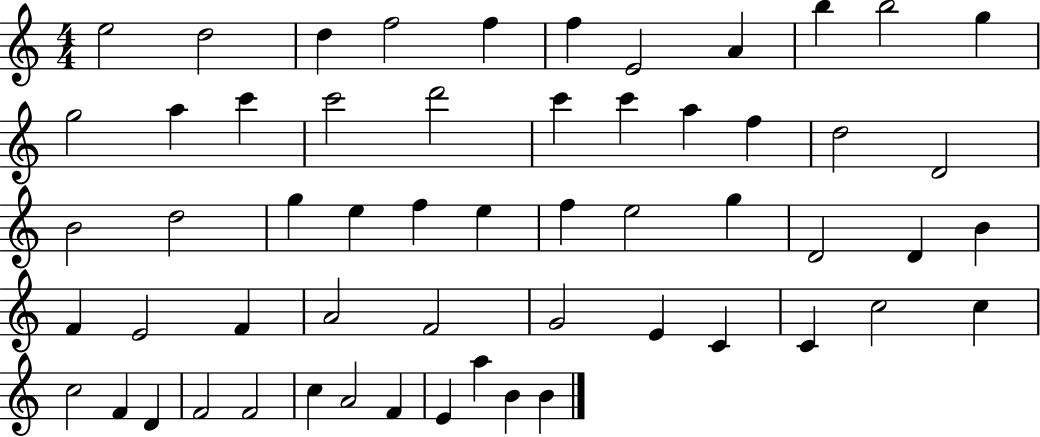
E5/h D5/h D5/q F5/h F5/q F5/q E4/h A4/q B5/q B5/h G5/q G5/h A5/q C6/q C6/h D6/h C6/q C6/q A5/q F5/q D5/h D4/h B4/h D5/h G5/q E5/q F5/q E5/q F5/q E5/h G5/q D4/h D4/q B4/q F4/q E4/h F4/q A4/h F4/h G4/h E4/q C4/q C4/q C5/h C5/q C5/h F4/q D4/q F4/h F4/h C5/q A4/h F4/q E4/q A5/q B4/q B4/q